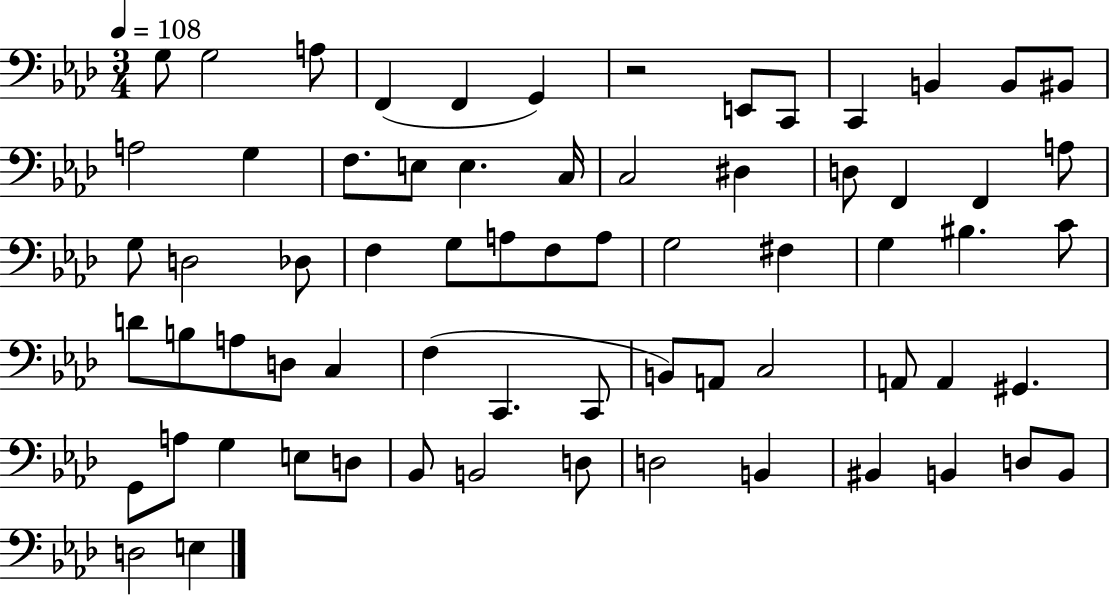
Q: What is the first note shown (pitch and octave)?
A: G3